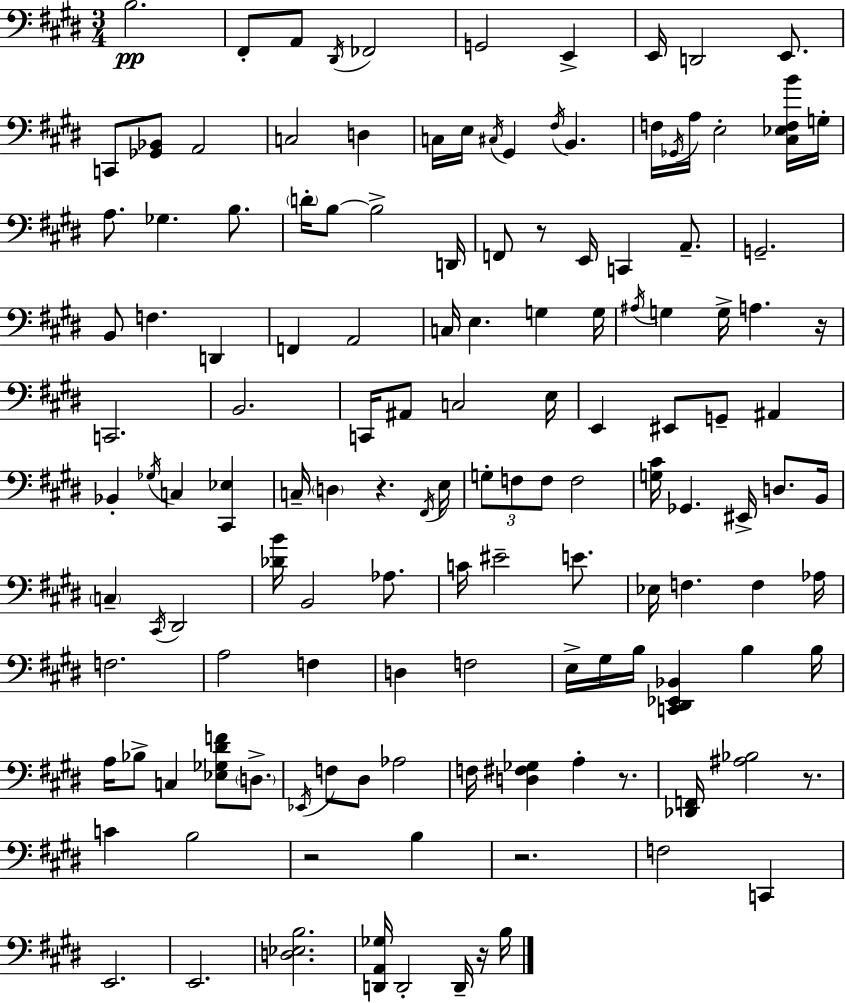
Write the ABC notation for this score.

X:1
T:
M:3/4
L:1/8
K:E clef=bass
!pp!B,6 | .F,, A,, {/D,,/2} _F,,4 | =G,,4 !accent!E,,2 | E,,/2 =D,,4 E,,3/2 |
=C,, [_G,,_B,,] A,,4 | =C,4 =D,2 | =C,/2 E,/2 {/^C,/2} G,,2 {/F,/2} B,,3 | =F,/2 {/_G,,/2} A,/2 .E,4 [C,_E,=F,B]/2 .=G,/2 |
A,3/2 _G,3 B,3/2 | .=D/2 B,- !accent!B,4 =D,,/2 | =F,, z E,,/2 =C,,2 !tenuto!A,,3/2 | !tenuto!=G,,6 |
B,, =F,3 =D,,2 | =F,,2 A,,4 | =C,/2 E,3 =G,2 =G,/2 | {/^A,/2} =G,2 !accent!=G,/2 =A,3 z/2 |
=C,,6 | B,,6 | =C,,/2 ^A,, =C,4 E,/2 | E,,2 ^E,, !tenuto!=G,, ^A,,2 |
._B,,2 {/_G,/2} =C,2 [^C,,_E,]2 | !tenuto!=C,/2 =D,2 z3 {/F,,/2} E,/2 | (3.=G, =F, =F, =F,4 | [=G,C]/2 _G,,3 !accent!^E,,/2 =D,3/2 B,,/2 |
!tenuto!=C,2 {/^C,,/2} D,,4 | [_DB]/2 B,,4 _A,3/2 | =C/2 !tenuto!^E4 =E3/2 | _E,/2 =F,3 =F,2 _A,/2 |
=F,6 | A,4 =F,2 | =D,2 =F,4 | !accent!E,/2 G,/2 B,/2 [=C,,D,,_E,,_B,,]2 =B,2 =B,/2 |
A,/2 !accent!_B, =C,2 [_E,_G,D=F] !accent!=D,3/2 | {/_E,,/2} =F, D, _A,4 | =F,/2 [=D,^F,_G,]2 .A,2 z3/2 | [_D,,=F,,]/2 [^A,_B,]4 z3/2 |
=C2 B,4 | z4 B,2 | z6 | =F,4 =C,,2 |
E,,6 | E,,6 | [=D,_E,B,]6 | [=D,,A,,_G,]/2 .=D,,4 !tenuto!=D,,/2 z/2 B,/2 |]